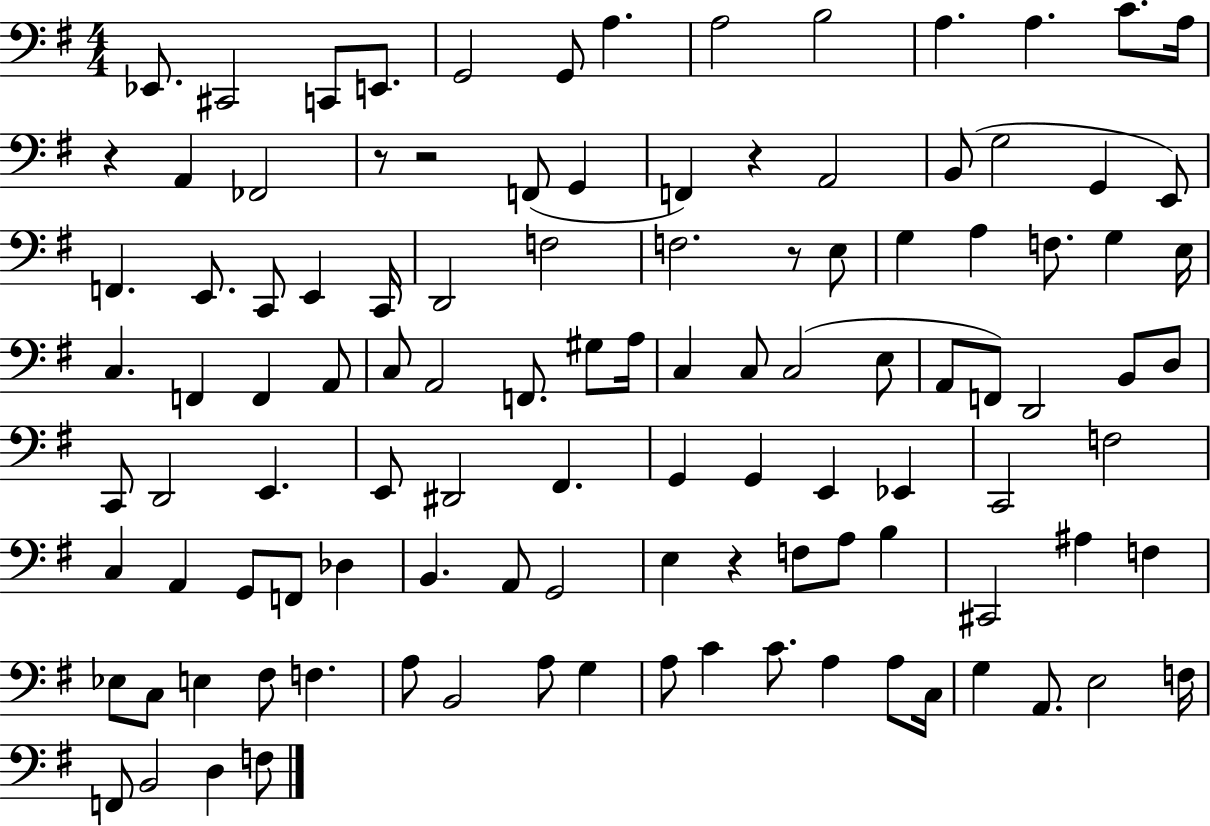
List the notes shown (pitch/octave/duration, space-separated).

Eb2/e. C#2/h C2/e E2/e. G2/h G2/e A3/q. A3/h B3/h A3/q. A3/q. C4/e. A3/s R/q A2/q Fb2/h R/e R/h F2/e G2/q F2/q R/q A2/h B2/e G3/h G2/q E2/e F2/q. E2/e. C2/e E2/q C2/s D2/h F3/h F3/h. R/e E3/e G3/q A3/q F3/e. G3/q E3/s C3/q. F2/q F2/q A2/e C3/e A2/h F2/e. G#3/e A3/s C3/q C3/e C3/h E3/e A2/e F2/e D2/h B2/e D3/e C2/e D2/h E2/q. E2/e D#2/h F#2/q. G2/q G2/q E2/q Eb2/q C2/h F3/h C3/q A2/q G2/e F2/e Db3/q B2/q. A2/e G2/h E3/q R/q F3/e A3/e B3/q C#2/h A#3/q F3/q Eb3/e C3/e E3/q F#3/e F3/q. A3/e B2/h A3/e G3/q A3/e C4/q C4/e. A3/q A3/e C3/s G3/q A2/e. E3/h F3/s F2/e B2/h D3/q F3/e